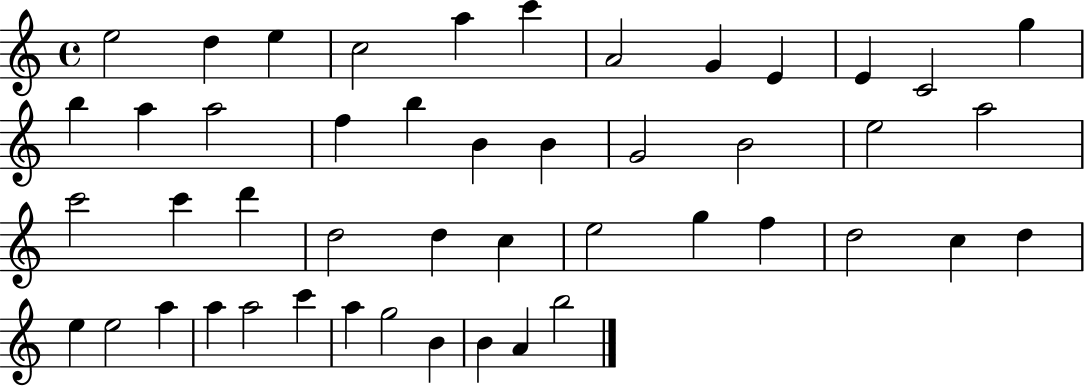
E5/h D5/q E5/q C5/h A5/q C6/q A4/h G4/q E4/q E4/q C4/h G5/q B5/q A5/q A5/h F5/q B5/q B4/q B4/q G4/h B4/h E5/h A5/h C6/h C6/q D6/q D5/h D5/q C5/q E5/h G5/q F5/q D5/h C5/q D5/q E5/q E5/h A5/q A5/q A5/h C6/q A5/q G5/h B4/q B4/q A4/q B5/h